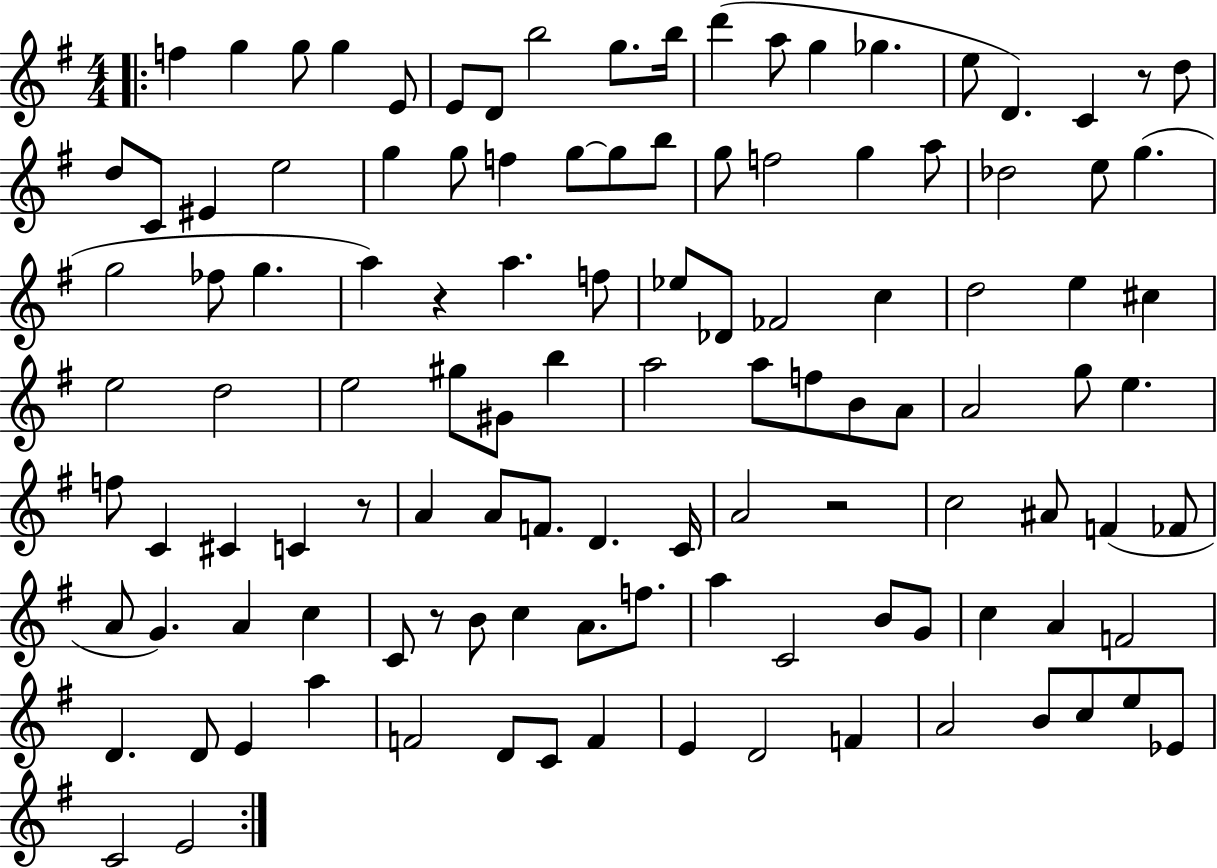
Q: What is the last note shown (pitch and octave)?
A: E4